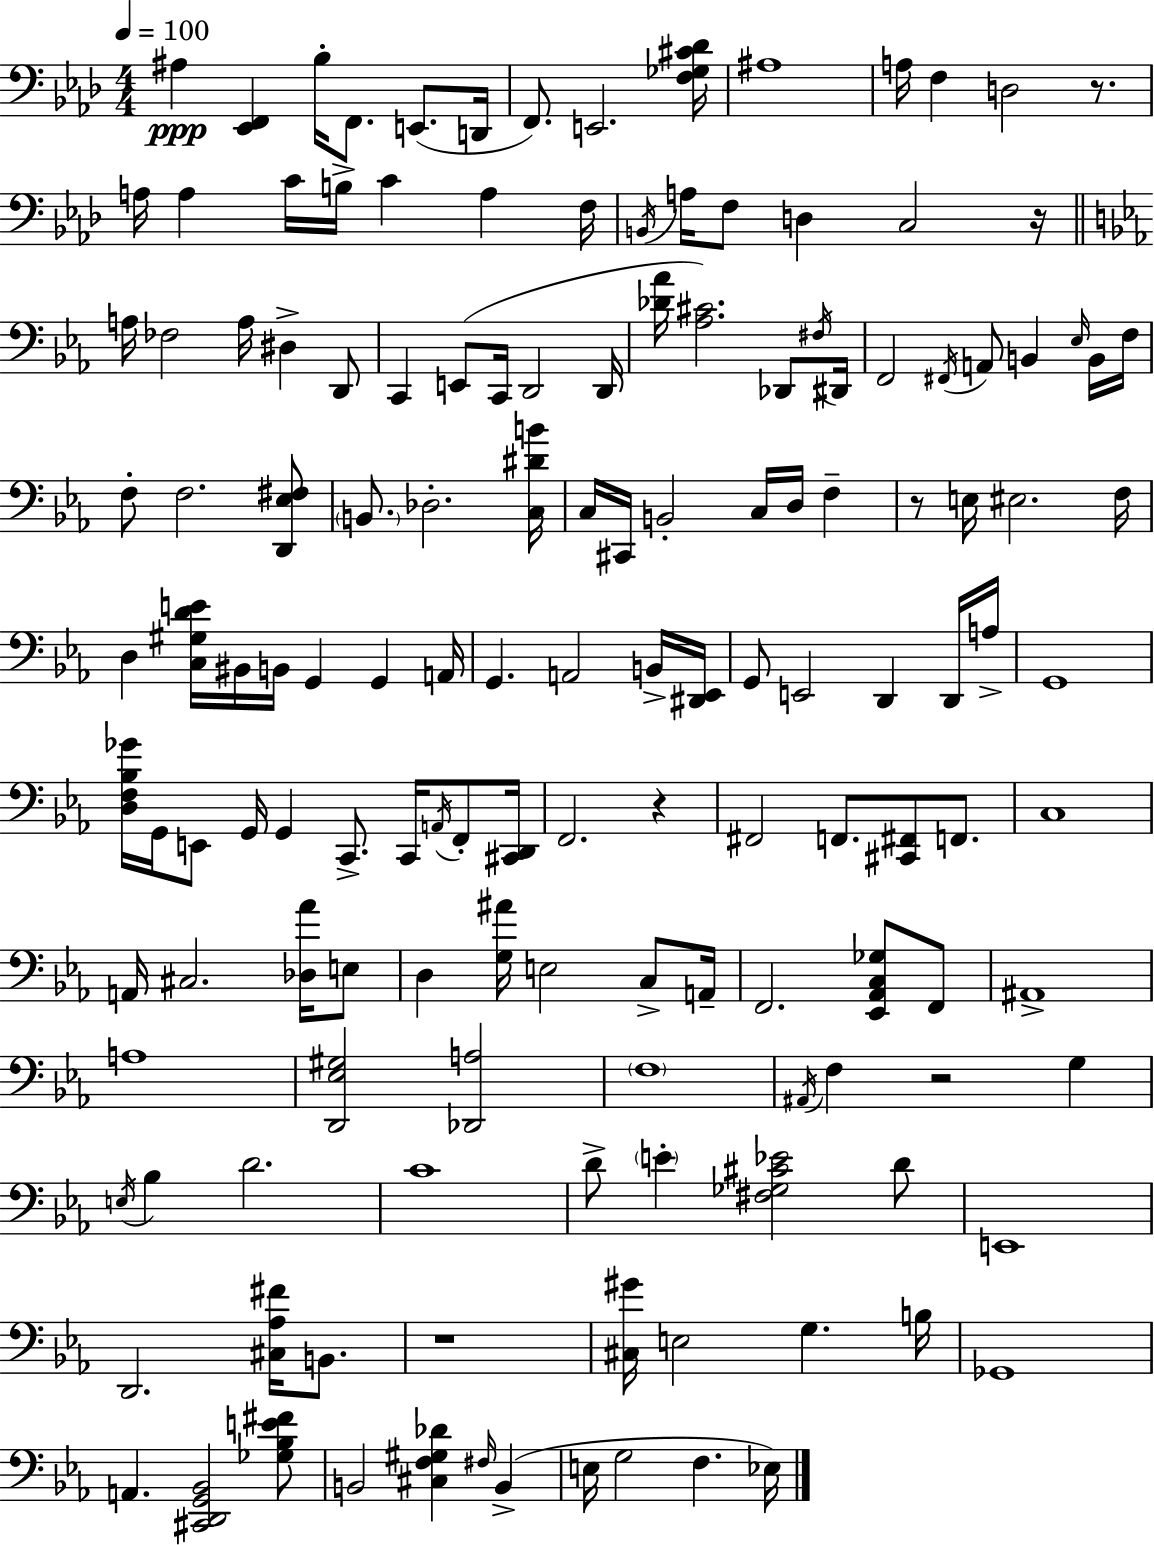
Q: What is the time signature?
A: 4/4